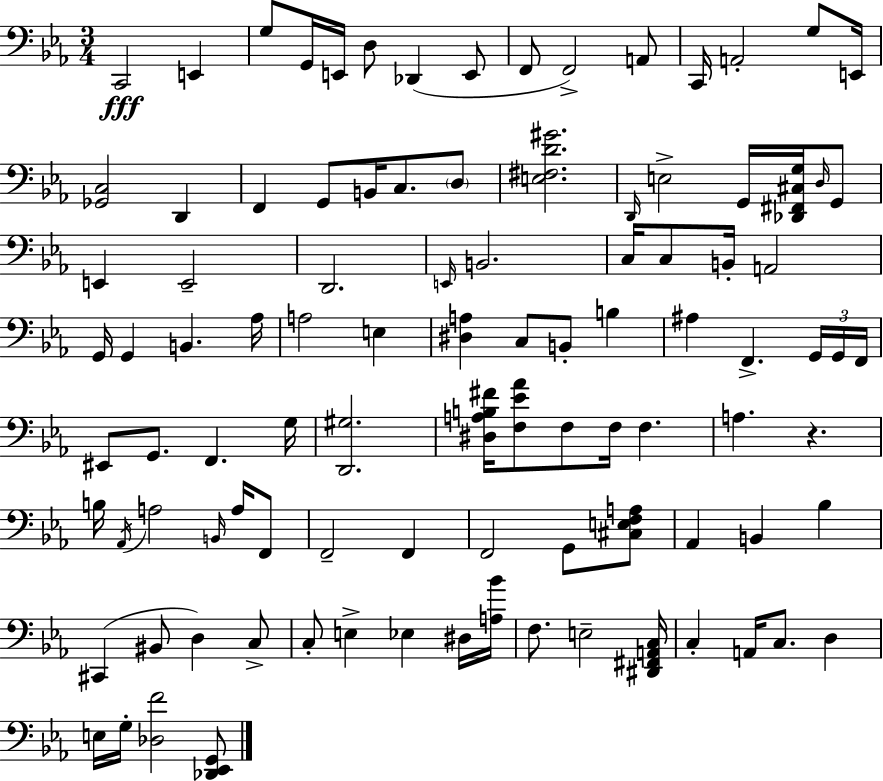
{
  \clef bass
  \numericTimeSignature
  \time 3/4
  \key ees \major
  c,2\fff e,4 | g8 g,16 e,16 d8 des,4( e,8 | f,8 f,2->) a,8 | c,16 a,2-. g8 e,16 | \break <ges, c>2 d,4 | f,4 g,8 b,16 c8. \parenthesize d8 | <e fis d' gis'>2. | \grace { d,16 } e2-> g,16 <des, fis, cis g>16 \grace { d16 } g,8 | \break e,4 e,2-- | d,2. | \grace { e,16 } b,2. | c16 c8 b,16-. a,2 | \break g,16 g,4 b,4. aes16 | a2 e4 | <dis a>4 c8 b,8-. b4 | ais4 f,4.-> \tuplet 3/2 { g,16 g,16 f,16 } | \break eis,8 g,8. f,4. g16 | <d, gis>2. | <dis a b fis'>16 <f ees' aes'>8 f8 f16 f4. | a4. r4. | \break b16 \acciaccatura { aes,16 } a2 \grace { b,16 } a16 f,8 | f,2-- f,4 | f,2 g,8 <cis e f a>8 | aes,4 b,4 bes4 | \break cis,4( bis,8 d4) c8-> | c8-. e4-> ees4 dis16 <a bes'>16 | f8. e2-- <dis, fis, a, c>16 | c4-. a,16 c8. d4 | \break e16 g16-. <des f'>2 <des, ees, g,>8 | \bar "|."
}